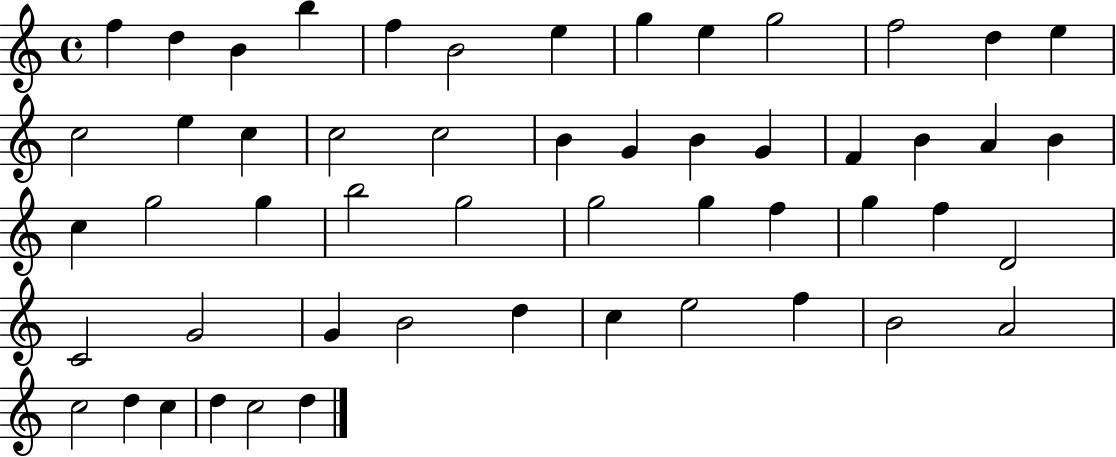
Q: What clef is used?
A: treble